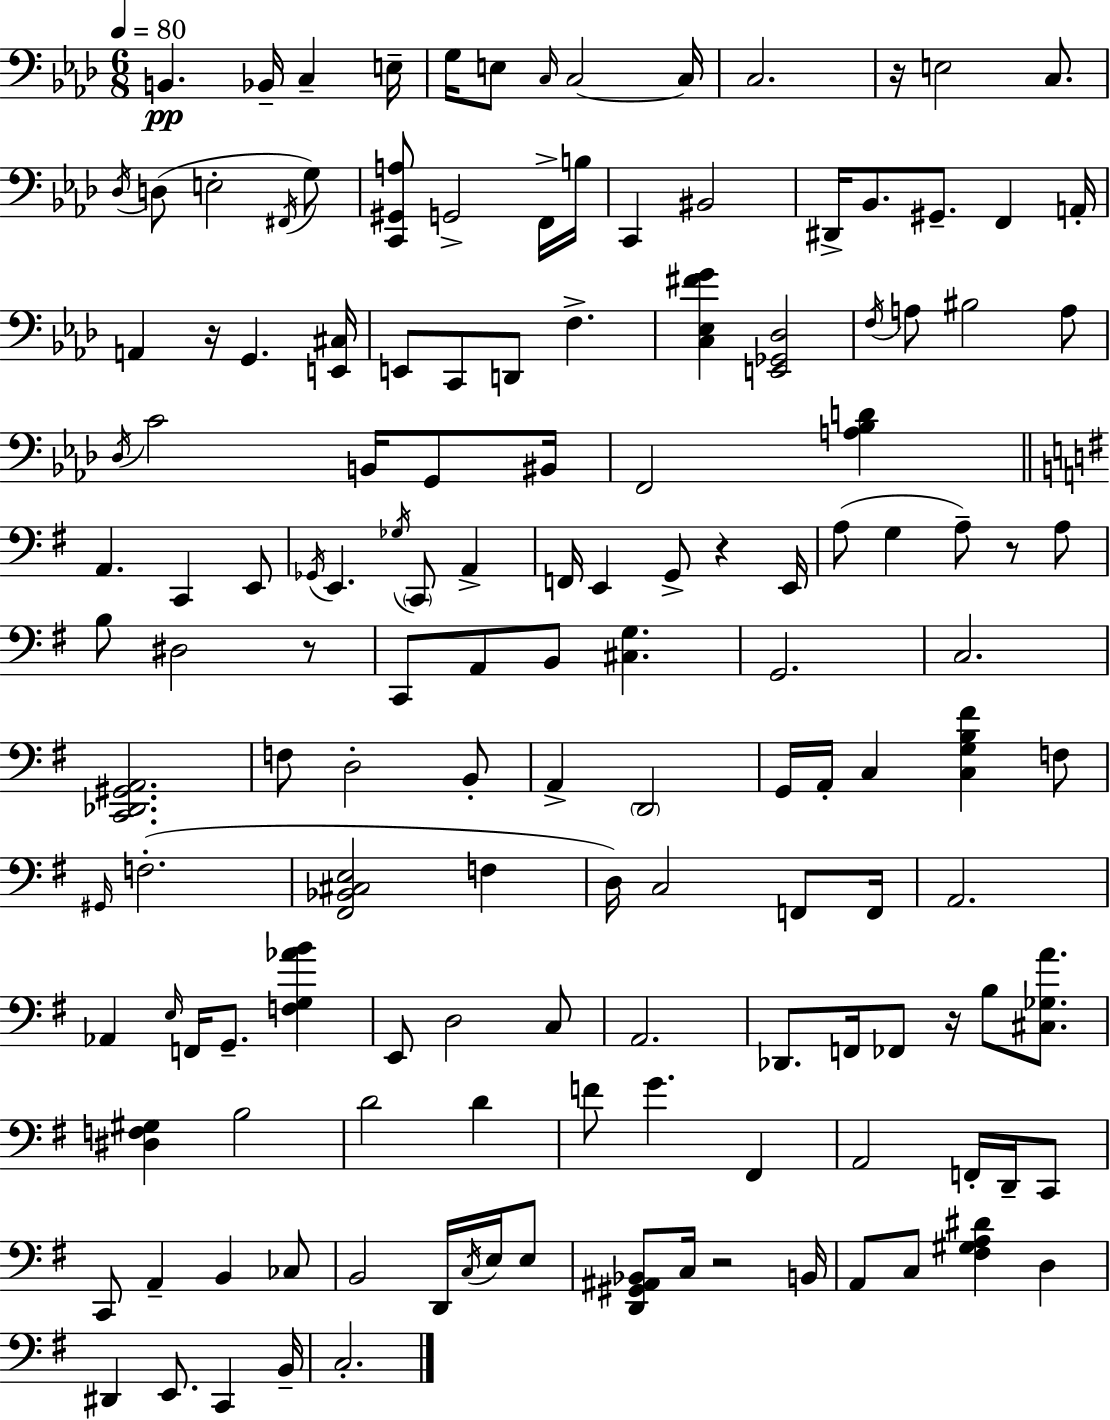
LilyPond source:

{
  \clef bass
  \numericTimeSignature
  \time 6/8
  \key aes \major
  \tempo 4 = 80
  b,4.\pp bes,16-- c4-- e16-- | g16 e8 \grace { c16 } c2~ c16 | c2. | r16 e2 c8. | \break \acciaccatura { des16 } d8( e2-. \acciaccatura { fis,16 }) g8 | <c, gis, a>8 g,2-> f,16-> b16 | c,4 bis,2 | dis,16-> bes,8. gis,8.-- f,4 a,16-. | \break a,4 r16 g,4. <e, cis>16 | e,8 c,8 d,8 f4.-> | <c ees fis' g'>4 <e, ges, des>2 | \acciaccatura { f16 } a8 bis2 a8 | \break \acciaccatura { des16 } c'2 b,16 g,8 bis,16 | f,2 <a bes d'>4 | \bar "||" \break \key g \major a,4. c,4 e,8 | \acciaccatura { ges,16 } e,4. \acciaccatura { ges16 } \parenthesize c,8 a,4-> | f,16 e,4 g,8-> r4 e,16 | a8( g4 a8--) r8 a8 | \break b8 dis2 r8 | c,8 a,8 b,8 <cis g>4. | g,2. | c2. | \break <c, des, gis, a,>2. | f8 d2-. b,8-. | a,4-> \parenthesize d,2 | g,16 a,16-. c4 <c g b fis'>4 f8 | \break \grace { gis,16 } f2.-.( | <fis, bes, cis e>2 f4 | d16) c2 f,8 f,16 | a,2. | \break aes,4 \grace { e16 } f,16 g,8.-- <f g aes' b'>4 | e,8 d2 c8 | a,2. | des,8. f,16 fes,8 r16 b8 <cis ges a'>8. | \break <dis f gis>4 b2 | d'2 d'4 | f'8 g'4. fis,4 | a,2 f,16-. d,16-- c,8 | \break c,8 a,4-- b,4 ces8 | b,2 d,16 \acciaccatura { c16 } e16 e8 | <d, gis, ais, bes,>8 c16 r2 b,16 | a,8 c8 <fis gis a dis'>4 d4 | \break dis,4 e,8. c,4 b,16-- | c2.-. | \bar "|."
}